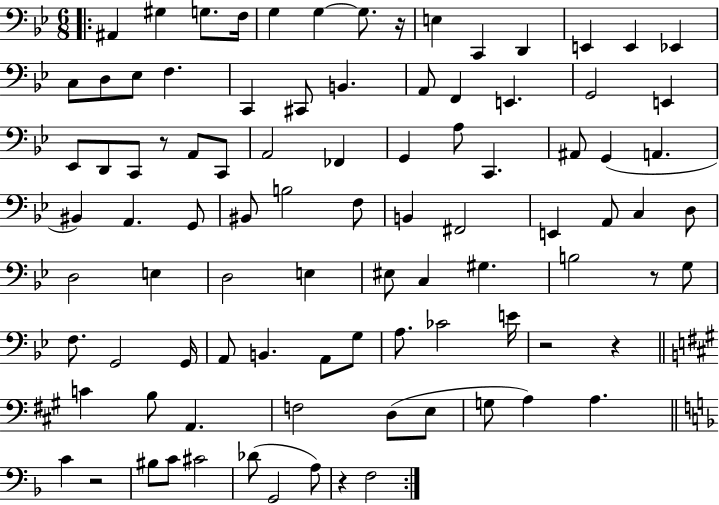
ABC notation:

X:1
T:
M:6/8
L:1/8
K:Bb clef=bass
|: ^A,,2 ^G,2 =G,3/2 F,/2 | G,2 G,2- G,3/2 z/2 | =E,2 C,,2 D,,2 | =E,,2 =E,,2 _E,,2 |
C, D, E, F,3 | C,,2 ^C,, =B,,3 | A,, F,,2 =E,,3 | G,,4 =E,,2 |
E,, D,, C,, z A,, C,, | A,,4 _F,,2 | G,,2 A, C,,3 | ^A,, (G,,2 =A,,3 |
^B,,2) A,,3 G,, | ^B,, =B,4 F, | =B,,2 ^F,,4 | =E,,2 A,, C,2 D, |
D,4 =E,2 | D,4 =E,2 | ^E, C,2 ^G,3 | =B,4 z G, |
F,3/2 G,,4 G,,/2 | A,, =B,,3 A,, G, | A,3/2 _C4 =E/2 | z4 z2 ||
K:A clef=bass
=C2 B, A,,3 | =F,4 (D, E, | =G, A,2) A,3 ||
K:F clef=bass
C2 z4 | ^B, C ^C4 | (_D G,,4 A,) | z2 F,4 :|